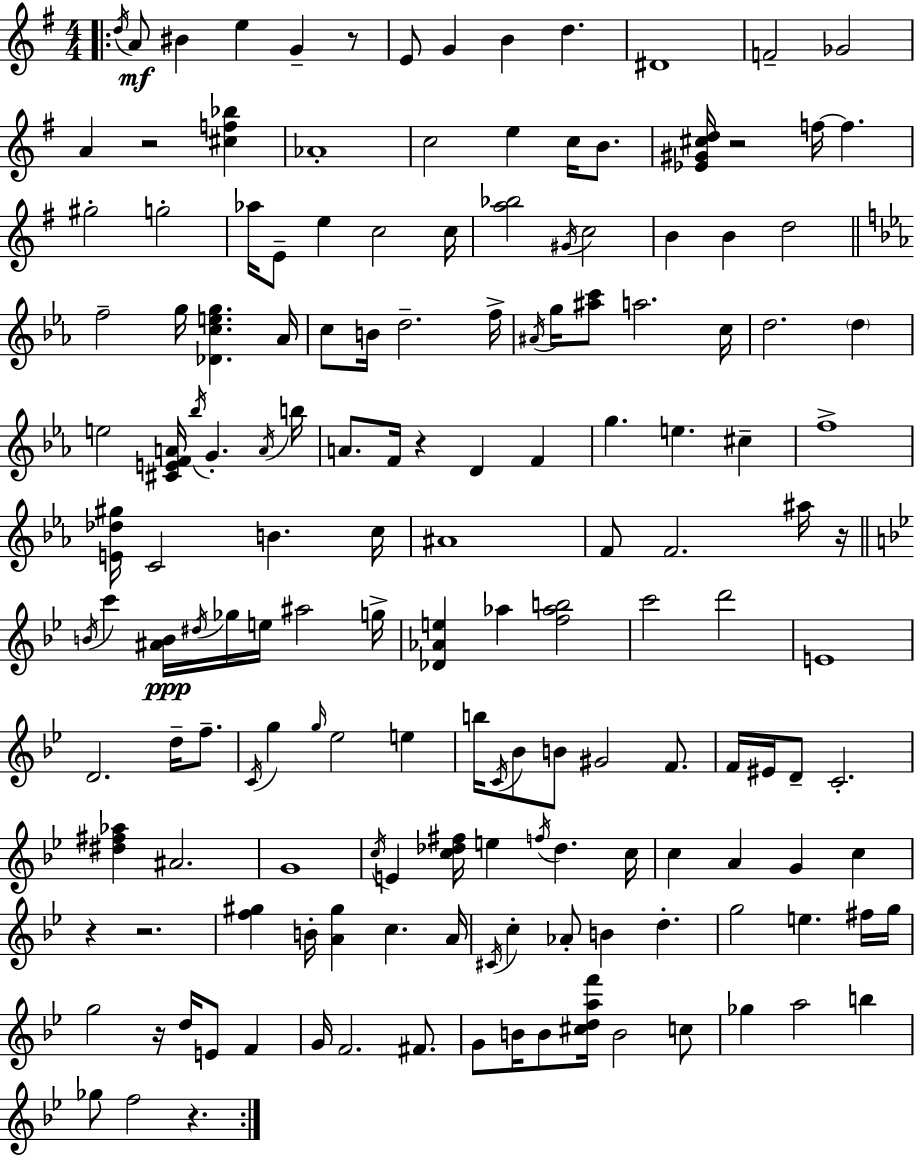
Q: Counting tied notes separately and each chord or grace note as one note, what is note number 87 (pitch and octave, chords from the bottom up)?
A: D4